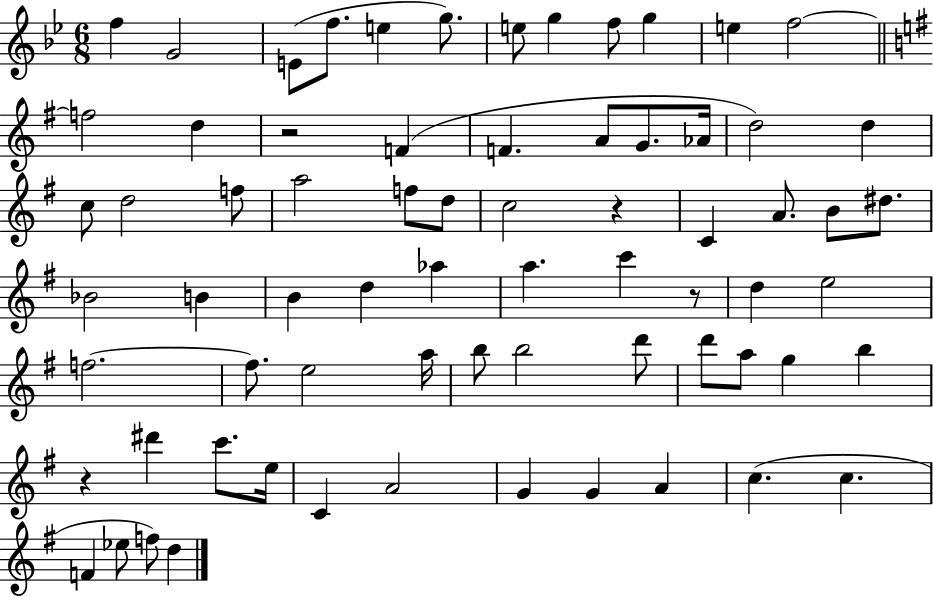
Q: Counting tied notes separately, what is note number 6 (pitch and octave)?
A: G5